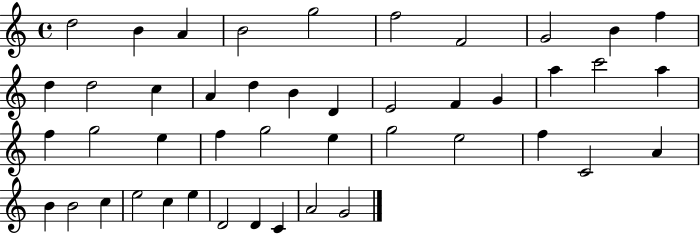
X:1
T:
M:C
L:1/8
K:C
d4 B2 A2 | B4 g4 | f4 F4 | G4 B2 f2 |
d2 d4 c2 | A2 d2 B2 D2 | E4 F2 G2 | a2 c'4 a2 |
f2 g4 e2 | f2 g4 e2 | g4 e4 | f2 C4 A2 |
B2 B4 c2 | e4 c2 e2 | D4 D2 C2 | A4 G4 |]